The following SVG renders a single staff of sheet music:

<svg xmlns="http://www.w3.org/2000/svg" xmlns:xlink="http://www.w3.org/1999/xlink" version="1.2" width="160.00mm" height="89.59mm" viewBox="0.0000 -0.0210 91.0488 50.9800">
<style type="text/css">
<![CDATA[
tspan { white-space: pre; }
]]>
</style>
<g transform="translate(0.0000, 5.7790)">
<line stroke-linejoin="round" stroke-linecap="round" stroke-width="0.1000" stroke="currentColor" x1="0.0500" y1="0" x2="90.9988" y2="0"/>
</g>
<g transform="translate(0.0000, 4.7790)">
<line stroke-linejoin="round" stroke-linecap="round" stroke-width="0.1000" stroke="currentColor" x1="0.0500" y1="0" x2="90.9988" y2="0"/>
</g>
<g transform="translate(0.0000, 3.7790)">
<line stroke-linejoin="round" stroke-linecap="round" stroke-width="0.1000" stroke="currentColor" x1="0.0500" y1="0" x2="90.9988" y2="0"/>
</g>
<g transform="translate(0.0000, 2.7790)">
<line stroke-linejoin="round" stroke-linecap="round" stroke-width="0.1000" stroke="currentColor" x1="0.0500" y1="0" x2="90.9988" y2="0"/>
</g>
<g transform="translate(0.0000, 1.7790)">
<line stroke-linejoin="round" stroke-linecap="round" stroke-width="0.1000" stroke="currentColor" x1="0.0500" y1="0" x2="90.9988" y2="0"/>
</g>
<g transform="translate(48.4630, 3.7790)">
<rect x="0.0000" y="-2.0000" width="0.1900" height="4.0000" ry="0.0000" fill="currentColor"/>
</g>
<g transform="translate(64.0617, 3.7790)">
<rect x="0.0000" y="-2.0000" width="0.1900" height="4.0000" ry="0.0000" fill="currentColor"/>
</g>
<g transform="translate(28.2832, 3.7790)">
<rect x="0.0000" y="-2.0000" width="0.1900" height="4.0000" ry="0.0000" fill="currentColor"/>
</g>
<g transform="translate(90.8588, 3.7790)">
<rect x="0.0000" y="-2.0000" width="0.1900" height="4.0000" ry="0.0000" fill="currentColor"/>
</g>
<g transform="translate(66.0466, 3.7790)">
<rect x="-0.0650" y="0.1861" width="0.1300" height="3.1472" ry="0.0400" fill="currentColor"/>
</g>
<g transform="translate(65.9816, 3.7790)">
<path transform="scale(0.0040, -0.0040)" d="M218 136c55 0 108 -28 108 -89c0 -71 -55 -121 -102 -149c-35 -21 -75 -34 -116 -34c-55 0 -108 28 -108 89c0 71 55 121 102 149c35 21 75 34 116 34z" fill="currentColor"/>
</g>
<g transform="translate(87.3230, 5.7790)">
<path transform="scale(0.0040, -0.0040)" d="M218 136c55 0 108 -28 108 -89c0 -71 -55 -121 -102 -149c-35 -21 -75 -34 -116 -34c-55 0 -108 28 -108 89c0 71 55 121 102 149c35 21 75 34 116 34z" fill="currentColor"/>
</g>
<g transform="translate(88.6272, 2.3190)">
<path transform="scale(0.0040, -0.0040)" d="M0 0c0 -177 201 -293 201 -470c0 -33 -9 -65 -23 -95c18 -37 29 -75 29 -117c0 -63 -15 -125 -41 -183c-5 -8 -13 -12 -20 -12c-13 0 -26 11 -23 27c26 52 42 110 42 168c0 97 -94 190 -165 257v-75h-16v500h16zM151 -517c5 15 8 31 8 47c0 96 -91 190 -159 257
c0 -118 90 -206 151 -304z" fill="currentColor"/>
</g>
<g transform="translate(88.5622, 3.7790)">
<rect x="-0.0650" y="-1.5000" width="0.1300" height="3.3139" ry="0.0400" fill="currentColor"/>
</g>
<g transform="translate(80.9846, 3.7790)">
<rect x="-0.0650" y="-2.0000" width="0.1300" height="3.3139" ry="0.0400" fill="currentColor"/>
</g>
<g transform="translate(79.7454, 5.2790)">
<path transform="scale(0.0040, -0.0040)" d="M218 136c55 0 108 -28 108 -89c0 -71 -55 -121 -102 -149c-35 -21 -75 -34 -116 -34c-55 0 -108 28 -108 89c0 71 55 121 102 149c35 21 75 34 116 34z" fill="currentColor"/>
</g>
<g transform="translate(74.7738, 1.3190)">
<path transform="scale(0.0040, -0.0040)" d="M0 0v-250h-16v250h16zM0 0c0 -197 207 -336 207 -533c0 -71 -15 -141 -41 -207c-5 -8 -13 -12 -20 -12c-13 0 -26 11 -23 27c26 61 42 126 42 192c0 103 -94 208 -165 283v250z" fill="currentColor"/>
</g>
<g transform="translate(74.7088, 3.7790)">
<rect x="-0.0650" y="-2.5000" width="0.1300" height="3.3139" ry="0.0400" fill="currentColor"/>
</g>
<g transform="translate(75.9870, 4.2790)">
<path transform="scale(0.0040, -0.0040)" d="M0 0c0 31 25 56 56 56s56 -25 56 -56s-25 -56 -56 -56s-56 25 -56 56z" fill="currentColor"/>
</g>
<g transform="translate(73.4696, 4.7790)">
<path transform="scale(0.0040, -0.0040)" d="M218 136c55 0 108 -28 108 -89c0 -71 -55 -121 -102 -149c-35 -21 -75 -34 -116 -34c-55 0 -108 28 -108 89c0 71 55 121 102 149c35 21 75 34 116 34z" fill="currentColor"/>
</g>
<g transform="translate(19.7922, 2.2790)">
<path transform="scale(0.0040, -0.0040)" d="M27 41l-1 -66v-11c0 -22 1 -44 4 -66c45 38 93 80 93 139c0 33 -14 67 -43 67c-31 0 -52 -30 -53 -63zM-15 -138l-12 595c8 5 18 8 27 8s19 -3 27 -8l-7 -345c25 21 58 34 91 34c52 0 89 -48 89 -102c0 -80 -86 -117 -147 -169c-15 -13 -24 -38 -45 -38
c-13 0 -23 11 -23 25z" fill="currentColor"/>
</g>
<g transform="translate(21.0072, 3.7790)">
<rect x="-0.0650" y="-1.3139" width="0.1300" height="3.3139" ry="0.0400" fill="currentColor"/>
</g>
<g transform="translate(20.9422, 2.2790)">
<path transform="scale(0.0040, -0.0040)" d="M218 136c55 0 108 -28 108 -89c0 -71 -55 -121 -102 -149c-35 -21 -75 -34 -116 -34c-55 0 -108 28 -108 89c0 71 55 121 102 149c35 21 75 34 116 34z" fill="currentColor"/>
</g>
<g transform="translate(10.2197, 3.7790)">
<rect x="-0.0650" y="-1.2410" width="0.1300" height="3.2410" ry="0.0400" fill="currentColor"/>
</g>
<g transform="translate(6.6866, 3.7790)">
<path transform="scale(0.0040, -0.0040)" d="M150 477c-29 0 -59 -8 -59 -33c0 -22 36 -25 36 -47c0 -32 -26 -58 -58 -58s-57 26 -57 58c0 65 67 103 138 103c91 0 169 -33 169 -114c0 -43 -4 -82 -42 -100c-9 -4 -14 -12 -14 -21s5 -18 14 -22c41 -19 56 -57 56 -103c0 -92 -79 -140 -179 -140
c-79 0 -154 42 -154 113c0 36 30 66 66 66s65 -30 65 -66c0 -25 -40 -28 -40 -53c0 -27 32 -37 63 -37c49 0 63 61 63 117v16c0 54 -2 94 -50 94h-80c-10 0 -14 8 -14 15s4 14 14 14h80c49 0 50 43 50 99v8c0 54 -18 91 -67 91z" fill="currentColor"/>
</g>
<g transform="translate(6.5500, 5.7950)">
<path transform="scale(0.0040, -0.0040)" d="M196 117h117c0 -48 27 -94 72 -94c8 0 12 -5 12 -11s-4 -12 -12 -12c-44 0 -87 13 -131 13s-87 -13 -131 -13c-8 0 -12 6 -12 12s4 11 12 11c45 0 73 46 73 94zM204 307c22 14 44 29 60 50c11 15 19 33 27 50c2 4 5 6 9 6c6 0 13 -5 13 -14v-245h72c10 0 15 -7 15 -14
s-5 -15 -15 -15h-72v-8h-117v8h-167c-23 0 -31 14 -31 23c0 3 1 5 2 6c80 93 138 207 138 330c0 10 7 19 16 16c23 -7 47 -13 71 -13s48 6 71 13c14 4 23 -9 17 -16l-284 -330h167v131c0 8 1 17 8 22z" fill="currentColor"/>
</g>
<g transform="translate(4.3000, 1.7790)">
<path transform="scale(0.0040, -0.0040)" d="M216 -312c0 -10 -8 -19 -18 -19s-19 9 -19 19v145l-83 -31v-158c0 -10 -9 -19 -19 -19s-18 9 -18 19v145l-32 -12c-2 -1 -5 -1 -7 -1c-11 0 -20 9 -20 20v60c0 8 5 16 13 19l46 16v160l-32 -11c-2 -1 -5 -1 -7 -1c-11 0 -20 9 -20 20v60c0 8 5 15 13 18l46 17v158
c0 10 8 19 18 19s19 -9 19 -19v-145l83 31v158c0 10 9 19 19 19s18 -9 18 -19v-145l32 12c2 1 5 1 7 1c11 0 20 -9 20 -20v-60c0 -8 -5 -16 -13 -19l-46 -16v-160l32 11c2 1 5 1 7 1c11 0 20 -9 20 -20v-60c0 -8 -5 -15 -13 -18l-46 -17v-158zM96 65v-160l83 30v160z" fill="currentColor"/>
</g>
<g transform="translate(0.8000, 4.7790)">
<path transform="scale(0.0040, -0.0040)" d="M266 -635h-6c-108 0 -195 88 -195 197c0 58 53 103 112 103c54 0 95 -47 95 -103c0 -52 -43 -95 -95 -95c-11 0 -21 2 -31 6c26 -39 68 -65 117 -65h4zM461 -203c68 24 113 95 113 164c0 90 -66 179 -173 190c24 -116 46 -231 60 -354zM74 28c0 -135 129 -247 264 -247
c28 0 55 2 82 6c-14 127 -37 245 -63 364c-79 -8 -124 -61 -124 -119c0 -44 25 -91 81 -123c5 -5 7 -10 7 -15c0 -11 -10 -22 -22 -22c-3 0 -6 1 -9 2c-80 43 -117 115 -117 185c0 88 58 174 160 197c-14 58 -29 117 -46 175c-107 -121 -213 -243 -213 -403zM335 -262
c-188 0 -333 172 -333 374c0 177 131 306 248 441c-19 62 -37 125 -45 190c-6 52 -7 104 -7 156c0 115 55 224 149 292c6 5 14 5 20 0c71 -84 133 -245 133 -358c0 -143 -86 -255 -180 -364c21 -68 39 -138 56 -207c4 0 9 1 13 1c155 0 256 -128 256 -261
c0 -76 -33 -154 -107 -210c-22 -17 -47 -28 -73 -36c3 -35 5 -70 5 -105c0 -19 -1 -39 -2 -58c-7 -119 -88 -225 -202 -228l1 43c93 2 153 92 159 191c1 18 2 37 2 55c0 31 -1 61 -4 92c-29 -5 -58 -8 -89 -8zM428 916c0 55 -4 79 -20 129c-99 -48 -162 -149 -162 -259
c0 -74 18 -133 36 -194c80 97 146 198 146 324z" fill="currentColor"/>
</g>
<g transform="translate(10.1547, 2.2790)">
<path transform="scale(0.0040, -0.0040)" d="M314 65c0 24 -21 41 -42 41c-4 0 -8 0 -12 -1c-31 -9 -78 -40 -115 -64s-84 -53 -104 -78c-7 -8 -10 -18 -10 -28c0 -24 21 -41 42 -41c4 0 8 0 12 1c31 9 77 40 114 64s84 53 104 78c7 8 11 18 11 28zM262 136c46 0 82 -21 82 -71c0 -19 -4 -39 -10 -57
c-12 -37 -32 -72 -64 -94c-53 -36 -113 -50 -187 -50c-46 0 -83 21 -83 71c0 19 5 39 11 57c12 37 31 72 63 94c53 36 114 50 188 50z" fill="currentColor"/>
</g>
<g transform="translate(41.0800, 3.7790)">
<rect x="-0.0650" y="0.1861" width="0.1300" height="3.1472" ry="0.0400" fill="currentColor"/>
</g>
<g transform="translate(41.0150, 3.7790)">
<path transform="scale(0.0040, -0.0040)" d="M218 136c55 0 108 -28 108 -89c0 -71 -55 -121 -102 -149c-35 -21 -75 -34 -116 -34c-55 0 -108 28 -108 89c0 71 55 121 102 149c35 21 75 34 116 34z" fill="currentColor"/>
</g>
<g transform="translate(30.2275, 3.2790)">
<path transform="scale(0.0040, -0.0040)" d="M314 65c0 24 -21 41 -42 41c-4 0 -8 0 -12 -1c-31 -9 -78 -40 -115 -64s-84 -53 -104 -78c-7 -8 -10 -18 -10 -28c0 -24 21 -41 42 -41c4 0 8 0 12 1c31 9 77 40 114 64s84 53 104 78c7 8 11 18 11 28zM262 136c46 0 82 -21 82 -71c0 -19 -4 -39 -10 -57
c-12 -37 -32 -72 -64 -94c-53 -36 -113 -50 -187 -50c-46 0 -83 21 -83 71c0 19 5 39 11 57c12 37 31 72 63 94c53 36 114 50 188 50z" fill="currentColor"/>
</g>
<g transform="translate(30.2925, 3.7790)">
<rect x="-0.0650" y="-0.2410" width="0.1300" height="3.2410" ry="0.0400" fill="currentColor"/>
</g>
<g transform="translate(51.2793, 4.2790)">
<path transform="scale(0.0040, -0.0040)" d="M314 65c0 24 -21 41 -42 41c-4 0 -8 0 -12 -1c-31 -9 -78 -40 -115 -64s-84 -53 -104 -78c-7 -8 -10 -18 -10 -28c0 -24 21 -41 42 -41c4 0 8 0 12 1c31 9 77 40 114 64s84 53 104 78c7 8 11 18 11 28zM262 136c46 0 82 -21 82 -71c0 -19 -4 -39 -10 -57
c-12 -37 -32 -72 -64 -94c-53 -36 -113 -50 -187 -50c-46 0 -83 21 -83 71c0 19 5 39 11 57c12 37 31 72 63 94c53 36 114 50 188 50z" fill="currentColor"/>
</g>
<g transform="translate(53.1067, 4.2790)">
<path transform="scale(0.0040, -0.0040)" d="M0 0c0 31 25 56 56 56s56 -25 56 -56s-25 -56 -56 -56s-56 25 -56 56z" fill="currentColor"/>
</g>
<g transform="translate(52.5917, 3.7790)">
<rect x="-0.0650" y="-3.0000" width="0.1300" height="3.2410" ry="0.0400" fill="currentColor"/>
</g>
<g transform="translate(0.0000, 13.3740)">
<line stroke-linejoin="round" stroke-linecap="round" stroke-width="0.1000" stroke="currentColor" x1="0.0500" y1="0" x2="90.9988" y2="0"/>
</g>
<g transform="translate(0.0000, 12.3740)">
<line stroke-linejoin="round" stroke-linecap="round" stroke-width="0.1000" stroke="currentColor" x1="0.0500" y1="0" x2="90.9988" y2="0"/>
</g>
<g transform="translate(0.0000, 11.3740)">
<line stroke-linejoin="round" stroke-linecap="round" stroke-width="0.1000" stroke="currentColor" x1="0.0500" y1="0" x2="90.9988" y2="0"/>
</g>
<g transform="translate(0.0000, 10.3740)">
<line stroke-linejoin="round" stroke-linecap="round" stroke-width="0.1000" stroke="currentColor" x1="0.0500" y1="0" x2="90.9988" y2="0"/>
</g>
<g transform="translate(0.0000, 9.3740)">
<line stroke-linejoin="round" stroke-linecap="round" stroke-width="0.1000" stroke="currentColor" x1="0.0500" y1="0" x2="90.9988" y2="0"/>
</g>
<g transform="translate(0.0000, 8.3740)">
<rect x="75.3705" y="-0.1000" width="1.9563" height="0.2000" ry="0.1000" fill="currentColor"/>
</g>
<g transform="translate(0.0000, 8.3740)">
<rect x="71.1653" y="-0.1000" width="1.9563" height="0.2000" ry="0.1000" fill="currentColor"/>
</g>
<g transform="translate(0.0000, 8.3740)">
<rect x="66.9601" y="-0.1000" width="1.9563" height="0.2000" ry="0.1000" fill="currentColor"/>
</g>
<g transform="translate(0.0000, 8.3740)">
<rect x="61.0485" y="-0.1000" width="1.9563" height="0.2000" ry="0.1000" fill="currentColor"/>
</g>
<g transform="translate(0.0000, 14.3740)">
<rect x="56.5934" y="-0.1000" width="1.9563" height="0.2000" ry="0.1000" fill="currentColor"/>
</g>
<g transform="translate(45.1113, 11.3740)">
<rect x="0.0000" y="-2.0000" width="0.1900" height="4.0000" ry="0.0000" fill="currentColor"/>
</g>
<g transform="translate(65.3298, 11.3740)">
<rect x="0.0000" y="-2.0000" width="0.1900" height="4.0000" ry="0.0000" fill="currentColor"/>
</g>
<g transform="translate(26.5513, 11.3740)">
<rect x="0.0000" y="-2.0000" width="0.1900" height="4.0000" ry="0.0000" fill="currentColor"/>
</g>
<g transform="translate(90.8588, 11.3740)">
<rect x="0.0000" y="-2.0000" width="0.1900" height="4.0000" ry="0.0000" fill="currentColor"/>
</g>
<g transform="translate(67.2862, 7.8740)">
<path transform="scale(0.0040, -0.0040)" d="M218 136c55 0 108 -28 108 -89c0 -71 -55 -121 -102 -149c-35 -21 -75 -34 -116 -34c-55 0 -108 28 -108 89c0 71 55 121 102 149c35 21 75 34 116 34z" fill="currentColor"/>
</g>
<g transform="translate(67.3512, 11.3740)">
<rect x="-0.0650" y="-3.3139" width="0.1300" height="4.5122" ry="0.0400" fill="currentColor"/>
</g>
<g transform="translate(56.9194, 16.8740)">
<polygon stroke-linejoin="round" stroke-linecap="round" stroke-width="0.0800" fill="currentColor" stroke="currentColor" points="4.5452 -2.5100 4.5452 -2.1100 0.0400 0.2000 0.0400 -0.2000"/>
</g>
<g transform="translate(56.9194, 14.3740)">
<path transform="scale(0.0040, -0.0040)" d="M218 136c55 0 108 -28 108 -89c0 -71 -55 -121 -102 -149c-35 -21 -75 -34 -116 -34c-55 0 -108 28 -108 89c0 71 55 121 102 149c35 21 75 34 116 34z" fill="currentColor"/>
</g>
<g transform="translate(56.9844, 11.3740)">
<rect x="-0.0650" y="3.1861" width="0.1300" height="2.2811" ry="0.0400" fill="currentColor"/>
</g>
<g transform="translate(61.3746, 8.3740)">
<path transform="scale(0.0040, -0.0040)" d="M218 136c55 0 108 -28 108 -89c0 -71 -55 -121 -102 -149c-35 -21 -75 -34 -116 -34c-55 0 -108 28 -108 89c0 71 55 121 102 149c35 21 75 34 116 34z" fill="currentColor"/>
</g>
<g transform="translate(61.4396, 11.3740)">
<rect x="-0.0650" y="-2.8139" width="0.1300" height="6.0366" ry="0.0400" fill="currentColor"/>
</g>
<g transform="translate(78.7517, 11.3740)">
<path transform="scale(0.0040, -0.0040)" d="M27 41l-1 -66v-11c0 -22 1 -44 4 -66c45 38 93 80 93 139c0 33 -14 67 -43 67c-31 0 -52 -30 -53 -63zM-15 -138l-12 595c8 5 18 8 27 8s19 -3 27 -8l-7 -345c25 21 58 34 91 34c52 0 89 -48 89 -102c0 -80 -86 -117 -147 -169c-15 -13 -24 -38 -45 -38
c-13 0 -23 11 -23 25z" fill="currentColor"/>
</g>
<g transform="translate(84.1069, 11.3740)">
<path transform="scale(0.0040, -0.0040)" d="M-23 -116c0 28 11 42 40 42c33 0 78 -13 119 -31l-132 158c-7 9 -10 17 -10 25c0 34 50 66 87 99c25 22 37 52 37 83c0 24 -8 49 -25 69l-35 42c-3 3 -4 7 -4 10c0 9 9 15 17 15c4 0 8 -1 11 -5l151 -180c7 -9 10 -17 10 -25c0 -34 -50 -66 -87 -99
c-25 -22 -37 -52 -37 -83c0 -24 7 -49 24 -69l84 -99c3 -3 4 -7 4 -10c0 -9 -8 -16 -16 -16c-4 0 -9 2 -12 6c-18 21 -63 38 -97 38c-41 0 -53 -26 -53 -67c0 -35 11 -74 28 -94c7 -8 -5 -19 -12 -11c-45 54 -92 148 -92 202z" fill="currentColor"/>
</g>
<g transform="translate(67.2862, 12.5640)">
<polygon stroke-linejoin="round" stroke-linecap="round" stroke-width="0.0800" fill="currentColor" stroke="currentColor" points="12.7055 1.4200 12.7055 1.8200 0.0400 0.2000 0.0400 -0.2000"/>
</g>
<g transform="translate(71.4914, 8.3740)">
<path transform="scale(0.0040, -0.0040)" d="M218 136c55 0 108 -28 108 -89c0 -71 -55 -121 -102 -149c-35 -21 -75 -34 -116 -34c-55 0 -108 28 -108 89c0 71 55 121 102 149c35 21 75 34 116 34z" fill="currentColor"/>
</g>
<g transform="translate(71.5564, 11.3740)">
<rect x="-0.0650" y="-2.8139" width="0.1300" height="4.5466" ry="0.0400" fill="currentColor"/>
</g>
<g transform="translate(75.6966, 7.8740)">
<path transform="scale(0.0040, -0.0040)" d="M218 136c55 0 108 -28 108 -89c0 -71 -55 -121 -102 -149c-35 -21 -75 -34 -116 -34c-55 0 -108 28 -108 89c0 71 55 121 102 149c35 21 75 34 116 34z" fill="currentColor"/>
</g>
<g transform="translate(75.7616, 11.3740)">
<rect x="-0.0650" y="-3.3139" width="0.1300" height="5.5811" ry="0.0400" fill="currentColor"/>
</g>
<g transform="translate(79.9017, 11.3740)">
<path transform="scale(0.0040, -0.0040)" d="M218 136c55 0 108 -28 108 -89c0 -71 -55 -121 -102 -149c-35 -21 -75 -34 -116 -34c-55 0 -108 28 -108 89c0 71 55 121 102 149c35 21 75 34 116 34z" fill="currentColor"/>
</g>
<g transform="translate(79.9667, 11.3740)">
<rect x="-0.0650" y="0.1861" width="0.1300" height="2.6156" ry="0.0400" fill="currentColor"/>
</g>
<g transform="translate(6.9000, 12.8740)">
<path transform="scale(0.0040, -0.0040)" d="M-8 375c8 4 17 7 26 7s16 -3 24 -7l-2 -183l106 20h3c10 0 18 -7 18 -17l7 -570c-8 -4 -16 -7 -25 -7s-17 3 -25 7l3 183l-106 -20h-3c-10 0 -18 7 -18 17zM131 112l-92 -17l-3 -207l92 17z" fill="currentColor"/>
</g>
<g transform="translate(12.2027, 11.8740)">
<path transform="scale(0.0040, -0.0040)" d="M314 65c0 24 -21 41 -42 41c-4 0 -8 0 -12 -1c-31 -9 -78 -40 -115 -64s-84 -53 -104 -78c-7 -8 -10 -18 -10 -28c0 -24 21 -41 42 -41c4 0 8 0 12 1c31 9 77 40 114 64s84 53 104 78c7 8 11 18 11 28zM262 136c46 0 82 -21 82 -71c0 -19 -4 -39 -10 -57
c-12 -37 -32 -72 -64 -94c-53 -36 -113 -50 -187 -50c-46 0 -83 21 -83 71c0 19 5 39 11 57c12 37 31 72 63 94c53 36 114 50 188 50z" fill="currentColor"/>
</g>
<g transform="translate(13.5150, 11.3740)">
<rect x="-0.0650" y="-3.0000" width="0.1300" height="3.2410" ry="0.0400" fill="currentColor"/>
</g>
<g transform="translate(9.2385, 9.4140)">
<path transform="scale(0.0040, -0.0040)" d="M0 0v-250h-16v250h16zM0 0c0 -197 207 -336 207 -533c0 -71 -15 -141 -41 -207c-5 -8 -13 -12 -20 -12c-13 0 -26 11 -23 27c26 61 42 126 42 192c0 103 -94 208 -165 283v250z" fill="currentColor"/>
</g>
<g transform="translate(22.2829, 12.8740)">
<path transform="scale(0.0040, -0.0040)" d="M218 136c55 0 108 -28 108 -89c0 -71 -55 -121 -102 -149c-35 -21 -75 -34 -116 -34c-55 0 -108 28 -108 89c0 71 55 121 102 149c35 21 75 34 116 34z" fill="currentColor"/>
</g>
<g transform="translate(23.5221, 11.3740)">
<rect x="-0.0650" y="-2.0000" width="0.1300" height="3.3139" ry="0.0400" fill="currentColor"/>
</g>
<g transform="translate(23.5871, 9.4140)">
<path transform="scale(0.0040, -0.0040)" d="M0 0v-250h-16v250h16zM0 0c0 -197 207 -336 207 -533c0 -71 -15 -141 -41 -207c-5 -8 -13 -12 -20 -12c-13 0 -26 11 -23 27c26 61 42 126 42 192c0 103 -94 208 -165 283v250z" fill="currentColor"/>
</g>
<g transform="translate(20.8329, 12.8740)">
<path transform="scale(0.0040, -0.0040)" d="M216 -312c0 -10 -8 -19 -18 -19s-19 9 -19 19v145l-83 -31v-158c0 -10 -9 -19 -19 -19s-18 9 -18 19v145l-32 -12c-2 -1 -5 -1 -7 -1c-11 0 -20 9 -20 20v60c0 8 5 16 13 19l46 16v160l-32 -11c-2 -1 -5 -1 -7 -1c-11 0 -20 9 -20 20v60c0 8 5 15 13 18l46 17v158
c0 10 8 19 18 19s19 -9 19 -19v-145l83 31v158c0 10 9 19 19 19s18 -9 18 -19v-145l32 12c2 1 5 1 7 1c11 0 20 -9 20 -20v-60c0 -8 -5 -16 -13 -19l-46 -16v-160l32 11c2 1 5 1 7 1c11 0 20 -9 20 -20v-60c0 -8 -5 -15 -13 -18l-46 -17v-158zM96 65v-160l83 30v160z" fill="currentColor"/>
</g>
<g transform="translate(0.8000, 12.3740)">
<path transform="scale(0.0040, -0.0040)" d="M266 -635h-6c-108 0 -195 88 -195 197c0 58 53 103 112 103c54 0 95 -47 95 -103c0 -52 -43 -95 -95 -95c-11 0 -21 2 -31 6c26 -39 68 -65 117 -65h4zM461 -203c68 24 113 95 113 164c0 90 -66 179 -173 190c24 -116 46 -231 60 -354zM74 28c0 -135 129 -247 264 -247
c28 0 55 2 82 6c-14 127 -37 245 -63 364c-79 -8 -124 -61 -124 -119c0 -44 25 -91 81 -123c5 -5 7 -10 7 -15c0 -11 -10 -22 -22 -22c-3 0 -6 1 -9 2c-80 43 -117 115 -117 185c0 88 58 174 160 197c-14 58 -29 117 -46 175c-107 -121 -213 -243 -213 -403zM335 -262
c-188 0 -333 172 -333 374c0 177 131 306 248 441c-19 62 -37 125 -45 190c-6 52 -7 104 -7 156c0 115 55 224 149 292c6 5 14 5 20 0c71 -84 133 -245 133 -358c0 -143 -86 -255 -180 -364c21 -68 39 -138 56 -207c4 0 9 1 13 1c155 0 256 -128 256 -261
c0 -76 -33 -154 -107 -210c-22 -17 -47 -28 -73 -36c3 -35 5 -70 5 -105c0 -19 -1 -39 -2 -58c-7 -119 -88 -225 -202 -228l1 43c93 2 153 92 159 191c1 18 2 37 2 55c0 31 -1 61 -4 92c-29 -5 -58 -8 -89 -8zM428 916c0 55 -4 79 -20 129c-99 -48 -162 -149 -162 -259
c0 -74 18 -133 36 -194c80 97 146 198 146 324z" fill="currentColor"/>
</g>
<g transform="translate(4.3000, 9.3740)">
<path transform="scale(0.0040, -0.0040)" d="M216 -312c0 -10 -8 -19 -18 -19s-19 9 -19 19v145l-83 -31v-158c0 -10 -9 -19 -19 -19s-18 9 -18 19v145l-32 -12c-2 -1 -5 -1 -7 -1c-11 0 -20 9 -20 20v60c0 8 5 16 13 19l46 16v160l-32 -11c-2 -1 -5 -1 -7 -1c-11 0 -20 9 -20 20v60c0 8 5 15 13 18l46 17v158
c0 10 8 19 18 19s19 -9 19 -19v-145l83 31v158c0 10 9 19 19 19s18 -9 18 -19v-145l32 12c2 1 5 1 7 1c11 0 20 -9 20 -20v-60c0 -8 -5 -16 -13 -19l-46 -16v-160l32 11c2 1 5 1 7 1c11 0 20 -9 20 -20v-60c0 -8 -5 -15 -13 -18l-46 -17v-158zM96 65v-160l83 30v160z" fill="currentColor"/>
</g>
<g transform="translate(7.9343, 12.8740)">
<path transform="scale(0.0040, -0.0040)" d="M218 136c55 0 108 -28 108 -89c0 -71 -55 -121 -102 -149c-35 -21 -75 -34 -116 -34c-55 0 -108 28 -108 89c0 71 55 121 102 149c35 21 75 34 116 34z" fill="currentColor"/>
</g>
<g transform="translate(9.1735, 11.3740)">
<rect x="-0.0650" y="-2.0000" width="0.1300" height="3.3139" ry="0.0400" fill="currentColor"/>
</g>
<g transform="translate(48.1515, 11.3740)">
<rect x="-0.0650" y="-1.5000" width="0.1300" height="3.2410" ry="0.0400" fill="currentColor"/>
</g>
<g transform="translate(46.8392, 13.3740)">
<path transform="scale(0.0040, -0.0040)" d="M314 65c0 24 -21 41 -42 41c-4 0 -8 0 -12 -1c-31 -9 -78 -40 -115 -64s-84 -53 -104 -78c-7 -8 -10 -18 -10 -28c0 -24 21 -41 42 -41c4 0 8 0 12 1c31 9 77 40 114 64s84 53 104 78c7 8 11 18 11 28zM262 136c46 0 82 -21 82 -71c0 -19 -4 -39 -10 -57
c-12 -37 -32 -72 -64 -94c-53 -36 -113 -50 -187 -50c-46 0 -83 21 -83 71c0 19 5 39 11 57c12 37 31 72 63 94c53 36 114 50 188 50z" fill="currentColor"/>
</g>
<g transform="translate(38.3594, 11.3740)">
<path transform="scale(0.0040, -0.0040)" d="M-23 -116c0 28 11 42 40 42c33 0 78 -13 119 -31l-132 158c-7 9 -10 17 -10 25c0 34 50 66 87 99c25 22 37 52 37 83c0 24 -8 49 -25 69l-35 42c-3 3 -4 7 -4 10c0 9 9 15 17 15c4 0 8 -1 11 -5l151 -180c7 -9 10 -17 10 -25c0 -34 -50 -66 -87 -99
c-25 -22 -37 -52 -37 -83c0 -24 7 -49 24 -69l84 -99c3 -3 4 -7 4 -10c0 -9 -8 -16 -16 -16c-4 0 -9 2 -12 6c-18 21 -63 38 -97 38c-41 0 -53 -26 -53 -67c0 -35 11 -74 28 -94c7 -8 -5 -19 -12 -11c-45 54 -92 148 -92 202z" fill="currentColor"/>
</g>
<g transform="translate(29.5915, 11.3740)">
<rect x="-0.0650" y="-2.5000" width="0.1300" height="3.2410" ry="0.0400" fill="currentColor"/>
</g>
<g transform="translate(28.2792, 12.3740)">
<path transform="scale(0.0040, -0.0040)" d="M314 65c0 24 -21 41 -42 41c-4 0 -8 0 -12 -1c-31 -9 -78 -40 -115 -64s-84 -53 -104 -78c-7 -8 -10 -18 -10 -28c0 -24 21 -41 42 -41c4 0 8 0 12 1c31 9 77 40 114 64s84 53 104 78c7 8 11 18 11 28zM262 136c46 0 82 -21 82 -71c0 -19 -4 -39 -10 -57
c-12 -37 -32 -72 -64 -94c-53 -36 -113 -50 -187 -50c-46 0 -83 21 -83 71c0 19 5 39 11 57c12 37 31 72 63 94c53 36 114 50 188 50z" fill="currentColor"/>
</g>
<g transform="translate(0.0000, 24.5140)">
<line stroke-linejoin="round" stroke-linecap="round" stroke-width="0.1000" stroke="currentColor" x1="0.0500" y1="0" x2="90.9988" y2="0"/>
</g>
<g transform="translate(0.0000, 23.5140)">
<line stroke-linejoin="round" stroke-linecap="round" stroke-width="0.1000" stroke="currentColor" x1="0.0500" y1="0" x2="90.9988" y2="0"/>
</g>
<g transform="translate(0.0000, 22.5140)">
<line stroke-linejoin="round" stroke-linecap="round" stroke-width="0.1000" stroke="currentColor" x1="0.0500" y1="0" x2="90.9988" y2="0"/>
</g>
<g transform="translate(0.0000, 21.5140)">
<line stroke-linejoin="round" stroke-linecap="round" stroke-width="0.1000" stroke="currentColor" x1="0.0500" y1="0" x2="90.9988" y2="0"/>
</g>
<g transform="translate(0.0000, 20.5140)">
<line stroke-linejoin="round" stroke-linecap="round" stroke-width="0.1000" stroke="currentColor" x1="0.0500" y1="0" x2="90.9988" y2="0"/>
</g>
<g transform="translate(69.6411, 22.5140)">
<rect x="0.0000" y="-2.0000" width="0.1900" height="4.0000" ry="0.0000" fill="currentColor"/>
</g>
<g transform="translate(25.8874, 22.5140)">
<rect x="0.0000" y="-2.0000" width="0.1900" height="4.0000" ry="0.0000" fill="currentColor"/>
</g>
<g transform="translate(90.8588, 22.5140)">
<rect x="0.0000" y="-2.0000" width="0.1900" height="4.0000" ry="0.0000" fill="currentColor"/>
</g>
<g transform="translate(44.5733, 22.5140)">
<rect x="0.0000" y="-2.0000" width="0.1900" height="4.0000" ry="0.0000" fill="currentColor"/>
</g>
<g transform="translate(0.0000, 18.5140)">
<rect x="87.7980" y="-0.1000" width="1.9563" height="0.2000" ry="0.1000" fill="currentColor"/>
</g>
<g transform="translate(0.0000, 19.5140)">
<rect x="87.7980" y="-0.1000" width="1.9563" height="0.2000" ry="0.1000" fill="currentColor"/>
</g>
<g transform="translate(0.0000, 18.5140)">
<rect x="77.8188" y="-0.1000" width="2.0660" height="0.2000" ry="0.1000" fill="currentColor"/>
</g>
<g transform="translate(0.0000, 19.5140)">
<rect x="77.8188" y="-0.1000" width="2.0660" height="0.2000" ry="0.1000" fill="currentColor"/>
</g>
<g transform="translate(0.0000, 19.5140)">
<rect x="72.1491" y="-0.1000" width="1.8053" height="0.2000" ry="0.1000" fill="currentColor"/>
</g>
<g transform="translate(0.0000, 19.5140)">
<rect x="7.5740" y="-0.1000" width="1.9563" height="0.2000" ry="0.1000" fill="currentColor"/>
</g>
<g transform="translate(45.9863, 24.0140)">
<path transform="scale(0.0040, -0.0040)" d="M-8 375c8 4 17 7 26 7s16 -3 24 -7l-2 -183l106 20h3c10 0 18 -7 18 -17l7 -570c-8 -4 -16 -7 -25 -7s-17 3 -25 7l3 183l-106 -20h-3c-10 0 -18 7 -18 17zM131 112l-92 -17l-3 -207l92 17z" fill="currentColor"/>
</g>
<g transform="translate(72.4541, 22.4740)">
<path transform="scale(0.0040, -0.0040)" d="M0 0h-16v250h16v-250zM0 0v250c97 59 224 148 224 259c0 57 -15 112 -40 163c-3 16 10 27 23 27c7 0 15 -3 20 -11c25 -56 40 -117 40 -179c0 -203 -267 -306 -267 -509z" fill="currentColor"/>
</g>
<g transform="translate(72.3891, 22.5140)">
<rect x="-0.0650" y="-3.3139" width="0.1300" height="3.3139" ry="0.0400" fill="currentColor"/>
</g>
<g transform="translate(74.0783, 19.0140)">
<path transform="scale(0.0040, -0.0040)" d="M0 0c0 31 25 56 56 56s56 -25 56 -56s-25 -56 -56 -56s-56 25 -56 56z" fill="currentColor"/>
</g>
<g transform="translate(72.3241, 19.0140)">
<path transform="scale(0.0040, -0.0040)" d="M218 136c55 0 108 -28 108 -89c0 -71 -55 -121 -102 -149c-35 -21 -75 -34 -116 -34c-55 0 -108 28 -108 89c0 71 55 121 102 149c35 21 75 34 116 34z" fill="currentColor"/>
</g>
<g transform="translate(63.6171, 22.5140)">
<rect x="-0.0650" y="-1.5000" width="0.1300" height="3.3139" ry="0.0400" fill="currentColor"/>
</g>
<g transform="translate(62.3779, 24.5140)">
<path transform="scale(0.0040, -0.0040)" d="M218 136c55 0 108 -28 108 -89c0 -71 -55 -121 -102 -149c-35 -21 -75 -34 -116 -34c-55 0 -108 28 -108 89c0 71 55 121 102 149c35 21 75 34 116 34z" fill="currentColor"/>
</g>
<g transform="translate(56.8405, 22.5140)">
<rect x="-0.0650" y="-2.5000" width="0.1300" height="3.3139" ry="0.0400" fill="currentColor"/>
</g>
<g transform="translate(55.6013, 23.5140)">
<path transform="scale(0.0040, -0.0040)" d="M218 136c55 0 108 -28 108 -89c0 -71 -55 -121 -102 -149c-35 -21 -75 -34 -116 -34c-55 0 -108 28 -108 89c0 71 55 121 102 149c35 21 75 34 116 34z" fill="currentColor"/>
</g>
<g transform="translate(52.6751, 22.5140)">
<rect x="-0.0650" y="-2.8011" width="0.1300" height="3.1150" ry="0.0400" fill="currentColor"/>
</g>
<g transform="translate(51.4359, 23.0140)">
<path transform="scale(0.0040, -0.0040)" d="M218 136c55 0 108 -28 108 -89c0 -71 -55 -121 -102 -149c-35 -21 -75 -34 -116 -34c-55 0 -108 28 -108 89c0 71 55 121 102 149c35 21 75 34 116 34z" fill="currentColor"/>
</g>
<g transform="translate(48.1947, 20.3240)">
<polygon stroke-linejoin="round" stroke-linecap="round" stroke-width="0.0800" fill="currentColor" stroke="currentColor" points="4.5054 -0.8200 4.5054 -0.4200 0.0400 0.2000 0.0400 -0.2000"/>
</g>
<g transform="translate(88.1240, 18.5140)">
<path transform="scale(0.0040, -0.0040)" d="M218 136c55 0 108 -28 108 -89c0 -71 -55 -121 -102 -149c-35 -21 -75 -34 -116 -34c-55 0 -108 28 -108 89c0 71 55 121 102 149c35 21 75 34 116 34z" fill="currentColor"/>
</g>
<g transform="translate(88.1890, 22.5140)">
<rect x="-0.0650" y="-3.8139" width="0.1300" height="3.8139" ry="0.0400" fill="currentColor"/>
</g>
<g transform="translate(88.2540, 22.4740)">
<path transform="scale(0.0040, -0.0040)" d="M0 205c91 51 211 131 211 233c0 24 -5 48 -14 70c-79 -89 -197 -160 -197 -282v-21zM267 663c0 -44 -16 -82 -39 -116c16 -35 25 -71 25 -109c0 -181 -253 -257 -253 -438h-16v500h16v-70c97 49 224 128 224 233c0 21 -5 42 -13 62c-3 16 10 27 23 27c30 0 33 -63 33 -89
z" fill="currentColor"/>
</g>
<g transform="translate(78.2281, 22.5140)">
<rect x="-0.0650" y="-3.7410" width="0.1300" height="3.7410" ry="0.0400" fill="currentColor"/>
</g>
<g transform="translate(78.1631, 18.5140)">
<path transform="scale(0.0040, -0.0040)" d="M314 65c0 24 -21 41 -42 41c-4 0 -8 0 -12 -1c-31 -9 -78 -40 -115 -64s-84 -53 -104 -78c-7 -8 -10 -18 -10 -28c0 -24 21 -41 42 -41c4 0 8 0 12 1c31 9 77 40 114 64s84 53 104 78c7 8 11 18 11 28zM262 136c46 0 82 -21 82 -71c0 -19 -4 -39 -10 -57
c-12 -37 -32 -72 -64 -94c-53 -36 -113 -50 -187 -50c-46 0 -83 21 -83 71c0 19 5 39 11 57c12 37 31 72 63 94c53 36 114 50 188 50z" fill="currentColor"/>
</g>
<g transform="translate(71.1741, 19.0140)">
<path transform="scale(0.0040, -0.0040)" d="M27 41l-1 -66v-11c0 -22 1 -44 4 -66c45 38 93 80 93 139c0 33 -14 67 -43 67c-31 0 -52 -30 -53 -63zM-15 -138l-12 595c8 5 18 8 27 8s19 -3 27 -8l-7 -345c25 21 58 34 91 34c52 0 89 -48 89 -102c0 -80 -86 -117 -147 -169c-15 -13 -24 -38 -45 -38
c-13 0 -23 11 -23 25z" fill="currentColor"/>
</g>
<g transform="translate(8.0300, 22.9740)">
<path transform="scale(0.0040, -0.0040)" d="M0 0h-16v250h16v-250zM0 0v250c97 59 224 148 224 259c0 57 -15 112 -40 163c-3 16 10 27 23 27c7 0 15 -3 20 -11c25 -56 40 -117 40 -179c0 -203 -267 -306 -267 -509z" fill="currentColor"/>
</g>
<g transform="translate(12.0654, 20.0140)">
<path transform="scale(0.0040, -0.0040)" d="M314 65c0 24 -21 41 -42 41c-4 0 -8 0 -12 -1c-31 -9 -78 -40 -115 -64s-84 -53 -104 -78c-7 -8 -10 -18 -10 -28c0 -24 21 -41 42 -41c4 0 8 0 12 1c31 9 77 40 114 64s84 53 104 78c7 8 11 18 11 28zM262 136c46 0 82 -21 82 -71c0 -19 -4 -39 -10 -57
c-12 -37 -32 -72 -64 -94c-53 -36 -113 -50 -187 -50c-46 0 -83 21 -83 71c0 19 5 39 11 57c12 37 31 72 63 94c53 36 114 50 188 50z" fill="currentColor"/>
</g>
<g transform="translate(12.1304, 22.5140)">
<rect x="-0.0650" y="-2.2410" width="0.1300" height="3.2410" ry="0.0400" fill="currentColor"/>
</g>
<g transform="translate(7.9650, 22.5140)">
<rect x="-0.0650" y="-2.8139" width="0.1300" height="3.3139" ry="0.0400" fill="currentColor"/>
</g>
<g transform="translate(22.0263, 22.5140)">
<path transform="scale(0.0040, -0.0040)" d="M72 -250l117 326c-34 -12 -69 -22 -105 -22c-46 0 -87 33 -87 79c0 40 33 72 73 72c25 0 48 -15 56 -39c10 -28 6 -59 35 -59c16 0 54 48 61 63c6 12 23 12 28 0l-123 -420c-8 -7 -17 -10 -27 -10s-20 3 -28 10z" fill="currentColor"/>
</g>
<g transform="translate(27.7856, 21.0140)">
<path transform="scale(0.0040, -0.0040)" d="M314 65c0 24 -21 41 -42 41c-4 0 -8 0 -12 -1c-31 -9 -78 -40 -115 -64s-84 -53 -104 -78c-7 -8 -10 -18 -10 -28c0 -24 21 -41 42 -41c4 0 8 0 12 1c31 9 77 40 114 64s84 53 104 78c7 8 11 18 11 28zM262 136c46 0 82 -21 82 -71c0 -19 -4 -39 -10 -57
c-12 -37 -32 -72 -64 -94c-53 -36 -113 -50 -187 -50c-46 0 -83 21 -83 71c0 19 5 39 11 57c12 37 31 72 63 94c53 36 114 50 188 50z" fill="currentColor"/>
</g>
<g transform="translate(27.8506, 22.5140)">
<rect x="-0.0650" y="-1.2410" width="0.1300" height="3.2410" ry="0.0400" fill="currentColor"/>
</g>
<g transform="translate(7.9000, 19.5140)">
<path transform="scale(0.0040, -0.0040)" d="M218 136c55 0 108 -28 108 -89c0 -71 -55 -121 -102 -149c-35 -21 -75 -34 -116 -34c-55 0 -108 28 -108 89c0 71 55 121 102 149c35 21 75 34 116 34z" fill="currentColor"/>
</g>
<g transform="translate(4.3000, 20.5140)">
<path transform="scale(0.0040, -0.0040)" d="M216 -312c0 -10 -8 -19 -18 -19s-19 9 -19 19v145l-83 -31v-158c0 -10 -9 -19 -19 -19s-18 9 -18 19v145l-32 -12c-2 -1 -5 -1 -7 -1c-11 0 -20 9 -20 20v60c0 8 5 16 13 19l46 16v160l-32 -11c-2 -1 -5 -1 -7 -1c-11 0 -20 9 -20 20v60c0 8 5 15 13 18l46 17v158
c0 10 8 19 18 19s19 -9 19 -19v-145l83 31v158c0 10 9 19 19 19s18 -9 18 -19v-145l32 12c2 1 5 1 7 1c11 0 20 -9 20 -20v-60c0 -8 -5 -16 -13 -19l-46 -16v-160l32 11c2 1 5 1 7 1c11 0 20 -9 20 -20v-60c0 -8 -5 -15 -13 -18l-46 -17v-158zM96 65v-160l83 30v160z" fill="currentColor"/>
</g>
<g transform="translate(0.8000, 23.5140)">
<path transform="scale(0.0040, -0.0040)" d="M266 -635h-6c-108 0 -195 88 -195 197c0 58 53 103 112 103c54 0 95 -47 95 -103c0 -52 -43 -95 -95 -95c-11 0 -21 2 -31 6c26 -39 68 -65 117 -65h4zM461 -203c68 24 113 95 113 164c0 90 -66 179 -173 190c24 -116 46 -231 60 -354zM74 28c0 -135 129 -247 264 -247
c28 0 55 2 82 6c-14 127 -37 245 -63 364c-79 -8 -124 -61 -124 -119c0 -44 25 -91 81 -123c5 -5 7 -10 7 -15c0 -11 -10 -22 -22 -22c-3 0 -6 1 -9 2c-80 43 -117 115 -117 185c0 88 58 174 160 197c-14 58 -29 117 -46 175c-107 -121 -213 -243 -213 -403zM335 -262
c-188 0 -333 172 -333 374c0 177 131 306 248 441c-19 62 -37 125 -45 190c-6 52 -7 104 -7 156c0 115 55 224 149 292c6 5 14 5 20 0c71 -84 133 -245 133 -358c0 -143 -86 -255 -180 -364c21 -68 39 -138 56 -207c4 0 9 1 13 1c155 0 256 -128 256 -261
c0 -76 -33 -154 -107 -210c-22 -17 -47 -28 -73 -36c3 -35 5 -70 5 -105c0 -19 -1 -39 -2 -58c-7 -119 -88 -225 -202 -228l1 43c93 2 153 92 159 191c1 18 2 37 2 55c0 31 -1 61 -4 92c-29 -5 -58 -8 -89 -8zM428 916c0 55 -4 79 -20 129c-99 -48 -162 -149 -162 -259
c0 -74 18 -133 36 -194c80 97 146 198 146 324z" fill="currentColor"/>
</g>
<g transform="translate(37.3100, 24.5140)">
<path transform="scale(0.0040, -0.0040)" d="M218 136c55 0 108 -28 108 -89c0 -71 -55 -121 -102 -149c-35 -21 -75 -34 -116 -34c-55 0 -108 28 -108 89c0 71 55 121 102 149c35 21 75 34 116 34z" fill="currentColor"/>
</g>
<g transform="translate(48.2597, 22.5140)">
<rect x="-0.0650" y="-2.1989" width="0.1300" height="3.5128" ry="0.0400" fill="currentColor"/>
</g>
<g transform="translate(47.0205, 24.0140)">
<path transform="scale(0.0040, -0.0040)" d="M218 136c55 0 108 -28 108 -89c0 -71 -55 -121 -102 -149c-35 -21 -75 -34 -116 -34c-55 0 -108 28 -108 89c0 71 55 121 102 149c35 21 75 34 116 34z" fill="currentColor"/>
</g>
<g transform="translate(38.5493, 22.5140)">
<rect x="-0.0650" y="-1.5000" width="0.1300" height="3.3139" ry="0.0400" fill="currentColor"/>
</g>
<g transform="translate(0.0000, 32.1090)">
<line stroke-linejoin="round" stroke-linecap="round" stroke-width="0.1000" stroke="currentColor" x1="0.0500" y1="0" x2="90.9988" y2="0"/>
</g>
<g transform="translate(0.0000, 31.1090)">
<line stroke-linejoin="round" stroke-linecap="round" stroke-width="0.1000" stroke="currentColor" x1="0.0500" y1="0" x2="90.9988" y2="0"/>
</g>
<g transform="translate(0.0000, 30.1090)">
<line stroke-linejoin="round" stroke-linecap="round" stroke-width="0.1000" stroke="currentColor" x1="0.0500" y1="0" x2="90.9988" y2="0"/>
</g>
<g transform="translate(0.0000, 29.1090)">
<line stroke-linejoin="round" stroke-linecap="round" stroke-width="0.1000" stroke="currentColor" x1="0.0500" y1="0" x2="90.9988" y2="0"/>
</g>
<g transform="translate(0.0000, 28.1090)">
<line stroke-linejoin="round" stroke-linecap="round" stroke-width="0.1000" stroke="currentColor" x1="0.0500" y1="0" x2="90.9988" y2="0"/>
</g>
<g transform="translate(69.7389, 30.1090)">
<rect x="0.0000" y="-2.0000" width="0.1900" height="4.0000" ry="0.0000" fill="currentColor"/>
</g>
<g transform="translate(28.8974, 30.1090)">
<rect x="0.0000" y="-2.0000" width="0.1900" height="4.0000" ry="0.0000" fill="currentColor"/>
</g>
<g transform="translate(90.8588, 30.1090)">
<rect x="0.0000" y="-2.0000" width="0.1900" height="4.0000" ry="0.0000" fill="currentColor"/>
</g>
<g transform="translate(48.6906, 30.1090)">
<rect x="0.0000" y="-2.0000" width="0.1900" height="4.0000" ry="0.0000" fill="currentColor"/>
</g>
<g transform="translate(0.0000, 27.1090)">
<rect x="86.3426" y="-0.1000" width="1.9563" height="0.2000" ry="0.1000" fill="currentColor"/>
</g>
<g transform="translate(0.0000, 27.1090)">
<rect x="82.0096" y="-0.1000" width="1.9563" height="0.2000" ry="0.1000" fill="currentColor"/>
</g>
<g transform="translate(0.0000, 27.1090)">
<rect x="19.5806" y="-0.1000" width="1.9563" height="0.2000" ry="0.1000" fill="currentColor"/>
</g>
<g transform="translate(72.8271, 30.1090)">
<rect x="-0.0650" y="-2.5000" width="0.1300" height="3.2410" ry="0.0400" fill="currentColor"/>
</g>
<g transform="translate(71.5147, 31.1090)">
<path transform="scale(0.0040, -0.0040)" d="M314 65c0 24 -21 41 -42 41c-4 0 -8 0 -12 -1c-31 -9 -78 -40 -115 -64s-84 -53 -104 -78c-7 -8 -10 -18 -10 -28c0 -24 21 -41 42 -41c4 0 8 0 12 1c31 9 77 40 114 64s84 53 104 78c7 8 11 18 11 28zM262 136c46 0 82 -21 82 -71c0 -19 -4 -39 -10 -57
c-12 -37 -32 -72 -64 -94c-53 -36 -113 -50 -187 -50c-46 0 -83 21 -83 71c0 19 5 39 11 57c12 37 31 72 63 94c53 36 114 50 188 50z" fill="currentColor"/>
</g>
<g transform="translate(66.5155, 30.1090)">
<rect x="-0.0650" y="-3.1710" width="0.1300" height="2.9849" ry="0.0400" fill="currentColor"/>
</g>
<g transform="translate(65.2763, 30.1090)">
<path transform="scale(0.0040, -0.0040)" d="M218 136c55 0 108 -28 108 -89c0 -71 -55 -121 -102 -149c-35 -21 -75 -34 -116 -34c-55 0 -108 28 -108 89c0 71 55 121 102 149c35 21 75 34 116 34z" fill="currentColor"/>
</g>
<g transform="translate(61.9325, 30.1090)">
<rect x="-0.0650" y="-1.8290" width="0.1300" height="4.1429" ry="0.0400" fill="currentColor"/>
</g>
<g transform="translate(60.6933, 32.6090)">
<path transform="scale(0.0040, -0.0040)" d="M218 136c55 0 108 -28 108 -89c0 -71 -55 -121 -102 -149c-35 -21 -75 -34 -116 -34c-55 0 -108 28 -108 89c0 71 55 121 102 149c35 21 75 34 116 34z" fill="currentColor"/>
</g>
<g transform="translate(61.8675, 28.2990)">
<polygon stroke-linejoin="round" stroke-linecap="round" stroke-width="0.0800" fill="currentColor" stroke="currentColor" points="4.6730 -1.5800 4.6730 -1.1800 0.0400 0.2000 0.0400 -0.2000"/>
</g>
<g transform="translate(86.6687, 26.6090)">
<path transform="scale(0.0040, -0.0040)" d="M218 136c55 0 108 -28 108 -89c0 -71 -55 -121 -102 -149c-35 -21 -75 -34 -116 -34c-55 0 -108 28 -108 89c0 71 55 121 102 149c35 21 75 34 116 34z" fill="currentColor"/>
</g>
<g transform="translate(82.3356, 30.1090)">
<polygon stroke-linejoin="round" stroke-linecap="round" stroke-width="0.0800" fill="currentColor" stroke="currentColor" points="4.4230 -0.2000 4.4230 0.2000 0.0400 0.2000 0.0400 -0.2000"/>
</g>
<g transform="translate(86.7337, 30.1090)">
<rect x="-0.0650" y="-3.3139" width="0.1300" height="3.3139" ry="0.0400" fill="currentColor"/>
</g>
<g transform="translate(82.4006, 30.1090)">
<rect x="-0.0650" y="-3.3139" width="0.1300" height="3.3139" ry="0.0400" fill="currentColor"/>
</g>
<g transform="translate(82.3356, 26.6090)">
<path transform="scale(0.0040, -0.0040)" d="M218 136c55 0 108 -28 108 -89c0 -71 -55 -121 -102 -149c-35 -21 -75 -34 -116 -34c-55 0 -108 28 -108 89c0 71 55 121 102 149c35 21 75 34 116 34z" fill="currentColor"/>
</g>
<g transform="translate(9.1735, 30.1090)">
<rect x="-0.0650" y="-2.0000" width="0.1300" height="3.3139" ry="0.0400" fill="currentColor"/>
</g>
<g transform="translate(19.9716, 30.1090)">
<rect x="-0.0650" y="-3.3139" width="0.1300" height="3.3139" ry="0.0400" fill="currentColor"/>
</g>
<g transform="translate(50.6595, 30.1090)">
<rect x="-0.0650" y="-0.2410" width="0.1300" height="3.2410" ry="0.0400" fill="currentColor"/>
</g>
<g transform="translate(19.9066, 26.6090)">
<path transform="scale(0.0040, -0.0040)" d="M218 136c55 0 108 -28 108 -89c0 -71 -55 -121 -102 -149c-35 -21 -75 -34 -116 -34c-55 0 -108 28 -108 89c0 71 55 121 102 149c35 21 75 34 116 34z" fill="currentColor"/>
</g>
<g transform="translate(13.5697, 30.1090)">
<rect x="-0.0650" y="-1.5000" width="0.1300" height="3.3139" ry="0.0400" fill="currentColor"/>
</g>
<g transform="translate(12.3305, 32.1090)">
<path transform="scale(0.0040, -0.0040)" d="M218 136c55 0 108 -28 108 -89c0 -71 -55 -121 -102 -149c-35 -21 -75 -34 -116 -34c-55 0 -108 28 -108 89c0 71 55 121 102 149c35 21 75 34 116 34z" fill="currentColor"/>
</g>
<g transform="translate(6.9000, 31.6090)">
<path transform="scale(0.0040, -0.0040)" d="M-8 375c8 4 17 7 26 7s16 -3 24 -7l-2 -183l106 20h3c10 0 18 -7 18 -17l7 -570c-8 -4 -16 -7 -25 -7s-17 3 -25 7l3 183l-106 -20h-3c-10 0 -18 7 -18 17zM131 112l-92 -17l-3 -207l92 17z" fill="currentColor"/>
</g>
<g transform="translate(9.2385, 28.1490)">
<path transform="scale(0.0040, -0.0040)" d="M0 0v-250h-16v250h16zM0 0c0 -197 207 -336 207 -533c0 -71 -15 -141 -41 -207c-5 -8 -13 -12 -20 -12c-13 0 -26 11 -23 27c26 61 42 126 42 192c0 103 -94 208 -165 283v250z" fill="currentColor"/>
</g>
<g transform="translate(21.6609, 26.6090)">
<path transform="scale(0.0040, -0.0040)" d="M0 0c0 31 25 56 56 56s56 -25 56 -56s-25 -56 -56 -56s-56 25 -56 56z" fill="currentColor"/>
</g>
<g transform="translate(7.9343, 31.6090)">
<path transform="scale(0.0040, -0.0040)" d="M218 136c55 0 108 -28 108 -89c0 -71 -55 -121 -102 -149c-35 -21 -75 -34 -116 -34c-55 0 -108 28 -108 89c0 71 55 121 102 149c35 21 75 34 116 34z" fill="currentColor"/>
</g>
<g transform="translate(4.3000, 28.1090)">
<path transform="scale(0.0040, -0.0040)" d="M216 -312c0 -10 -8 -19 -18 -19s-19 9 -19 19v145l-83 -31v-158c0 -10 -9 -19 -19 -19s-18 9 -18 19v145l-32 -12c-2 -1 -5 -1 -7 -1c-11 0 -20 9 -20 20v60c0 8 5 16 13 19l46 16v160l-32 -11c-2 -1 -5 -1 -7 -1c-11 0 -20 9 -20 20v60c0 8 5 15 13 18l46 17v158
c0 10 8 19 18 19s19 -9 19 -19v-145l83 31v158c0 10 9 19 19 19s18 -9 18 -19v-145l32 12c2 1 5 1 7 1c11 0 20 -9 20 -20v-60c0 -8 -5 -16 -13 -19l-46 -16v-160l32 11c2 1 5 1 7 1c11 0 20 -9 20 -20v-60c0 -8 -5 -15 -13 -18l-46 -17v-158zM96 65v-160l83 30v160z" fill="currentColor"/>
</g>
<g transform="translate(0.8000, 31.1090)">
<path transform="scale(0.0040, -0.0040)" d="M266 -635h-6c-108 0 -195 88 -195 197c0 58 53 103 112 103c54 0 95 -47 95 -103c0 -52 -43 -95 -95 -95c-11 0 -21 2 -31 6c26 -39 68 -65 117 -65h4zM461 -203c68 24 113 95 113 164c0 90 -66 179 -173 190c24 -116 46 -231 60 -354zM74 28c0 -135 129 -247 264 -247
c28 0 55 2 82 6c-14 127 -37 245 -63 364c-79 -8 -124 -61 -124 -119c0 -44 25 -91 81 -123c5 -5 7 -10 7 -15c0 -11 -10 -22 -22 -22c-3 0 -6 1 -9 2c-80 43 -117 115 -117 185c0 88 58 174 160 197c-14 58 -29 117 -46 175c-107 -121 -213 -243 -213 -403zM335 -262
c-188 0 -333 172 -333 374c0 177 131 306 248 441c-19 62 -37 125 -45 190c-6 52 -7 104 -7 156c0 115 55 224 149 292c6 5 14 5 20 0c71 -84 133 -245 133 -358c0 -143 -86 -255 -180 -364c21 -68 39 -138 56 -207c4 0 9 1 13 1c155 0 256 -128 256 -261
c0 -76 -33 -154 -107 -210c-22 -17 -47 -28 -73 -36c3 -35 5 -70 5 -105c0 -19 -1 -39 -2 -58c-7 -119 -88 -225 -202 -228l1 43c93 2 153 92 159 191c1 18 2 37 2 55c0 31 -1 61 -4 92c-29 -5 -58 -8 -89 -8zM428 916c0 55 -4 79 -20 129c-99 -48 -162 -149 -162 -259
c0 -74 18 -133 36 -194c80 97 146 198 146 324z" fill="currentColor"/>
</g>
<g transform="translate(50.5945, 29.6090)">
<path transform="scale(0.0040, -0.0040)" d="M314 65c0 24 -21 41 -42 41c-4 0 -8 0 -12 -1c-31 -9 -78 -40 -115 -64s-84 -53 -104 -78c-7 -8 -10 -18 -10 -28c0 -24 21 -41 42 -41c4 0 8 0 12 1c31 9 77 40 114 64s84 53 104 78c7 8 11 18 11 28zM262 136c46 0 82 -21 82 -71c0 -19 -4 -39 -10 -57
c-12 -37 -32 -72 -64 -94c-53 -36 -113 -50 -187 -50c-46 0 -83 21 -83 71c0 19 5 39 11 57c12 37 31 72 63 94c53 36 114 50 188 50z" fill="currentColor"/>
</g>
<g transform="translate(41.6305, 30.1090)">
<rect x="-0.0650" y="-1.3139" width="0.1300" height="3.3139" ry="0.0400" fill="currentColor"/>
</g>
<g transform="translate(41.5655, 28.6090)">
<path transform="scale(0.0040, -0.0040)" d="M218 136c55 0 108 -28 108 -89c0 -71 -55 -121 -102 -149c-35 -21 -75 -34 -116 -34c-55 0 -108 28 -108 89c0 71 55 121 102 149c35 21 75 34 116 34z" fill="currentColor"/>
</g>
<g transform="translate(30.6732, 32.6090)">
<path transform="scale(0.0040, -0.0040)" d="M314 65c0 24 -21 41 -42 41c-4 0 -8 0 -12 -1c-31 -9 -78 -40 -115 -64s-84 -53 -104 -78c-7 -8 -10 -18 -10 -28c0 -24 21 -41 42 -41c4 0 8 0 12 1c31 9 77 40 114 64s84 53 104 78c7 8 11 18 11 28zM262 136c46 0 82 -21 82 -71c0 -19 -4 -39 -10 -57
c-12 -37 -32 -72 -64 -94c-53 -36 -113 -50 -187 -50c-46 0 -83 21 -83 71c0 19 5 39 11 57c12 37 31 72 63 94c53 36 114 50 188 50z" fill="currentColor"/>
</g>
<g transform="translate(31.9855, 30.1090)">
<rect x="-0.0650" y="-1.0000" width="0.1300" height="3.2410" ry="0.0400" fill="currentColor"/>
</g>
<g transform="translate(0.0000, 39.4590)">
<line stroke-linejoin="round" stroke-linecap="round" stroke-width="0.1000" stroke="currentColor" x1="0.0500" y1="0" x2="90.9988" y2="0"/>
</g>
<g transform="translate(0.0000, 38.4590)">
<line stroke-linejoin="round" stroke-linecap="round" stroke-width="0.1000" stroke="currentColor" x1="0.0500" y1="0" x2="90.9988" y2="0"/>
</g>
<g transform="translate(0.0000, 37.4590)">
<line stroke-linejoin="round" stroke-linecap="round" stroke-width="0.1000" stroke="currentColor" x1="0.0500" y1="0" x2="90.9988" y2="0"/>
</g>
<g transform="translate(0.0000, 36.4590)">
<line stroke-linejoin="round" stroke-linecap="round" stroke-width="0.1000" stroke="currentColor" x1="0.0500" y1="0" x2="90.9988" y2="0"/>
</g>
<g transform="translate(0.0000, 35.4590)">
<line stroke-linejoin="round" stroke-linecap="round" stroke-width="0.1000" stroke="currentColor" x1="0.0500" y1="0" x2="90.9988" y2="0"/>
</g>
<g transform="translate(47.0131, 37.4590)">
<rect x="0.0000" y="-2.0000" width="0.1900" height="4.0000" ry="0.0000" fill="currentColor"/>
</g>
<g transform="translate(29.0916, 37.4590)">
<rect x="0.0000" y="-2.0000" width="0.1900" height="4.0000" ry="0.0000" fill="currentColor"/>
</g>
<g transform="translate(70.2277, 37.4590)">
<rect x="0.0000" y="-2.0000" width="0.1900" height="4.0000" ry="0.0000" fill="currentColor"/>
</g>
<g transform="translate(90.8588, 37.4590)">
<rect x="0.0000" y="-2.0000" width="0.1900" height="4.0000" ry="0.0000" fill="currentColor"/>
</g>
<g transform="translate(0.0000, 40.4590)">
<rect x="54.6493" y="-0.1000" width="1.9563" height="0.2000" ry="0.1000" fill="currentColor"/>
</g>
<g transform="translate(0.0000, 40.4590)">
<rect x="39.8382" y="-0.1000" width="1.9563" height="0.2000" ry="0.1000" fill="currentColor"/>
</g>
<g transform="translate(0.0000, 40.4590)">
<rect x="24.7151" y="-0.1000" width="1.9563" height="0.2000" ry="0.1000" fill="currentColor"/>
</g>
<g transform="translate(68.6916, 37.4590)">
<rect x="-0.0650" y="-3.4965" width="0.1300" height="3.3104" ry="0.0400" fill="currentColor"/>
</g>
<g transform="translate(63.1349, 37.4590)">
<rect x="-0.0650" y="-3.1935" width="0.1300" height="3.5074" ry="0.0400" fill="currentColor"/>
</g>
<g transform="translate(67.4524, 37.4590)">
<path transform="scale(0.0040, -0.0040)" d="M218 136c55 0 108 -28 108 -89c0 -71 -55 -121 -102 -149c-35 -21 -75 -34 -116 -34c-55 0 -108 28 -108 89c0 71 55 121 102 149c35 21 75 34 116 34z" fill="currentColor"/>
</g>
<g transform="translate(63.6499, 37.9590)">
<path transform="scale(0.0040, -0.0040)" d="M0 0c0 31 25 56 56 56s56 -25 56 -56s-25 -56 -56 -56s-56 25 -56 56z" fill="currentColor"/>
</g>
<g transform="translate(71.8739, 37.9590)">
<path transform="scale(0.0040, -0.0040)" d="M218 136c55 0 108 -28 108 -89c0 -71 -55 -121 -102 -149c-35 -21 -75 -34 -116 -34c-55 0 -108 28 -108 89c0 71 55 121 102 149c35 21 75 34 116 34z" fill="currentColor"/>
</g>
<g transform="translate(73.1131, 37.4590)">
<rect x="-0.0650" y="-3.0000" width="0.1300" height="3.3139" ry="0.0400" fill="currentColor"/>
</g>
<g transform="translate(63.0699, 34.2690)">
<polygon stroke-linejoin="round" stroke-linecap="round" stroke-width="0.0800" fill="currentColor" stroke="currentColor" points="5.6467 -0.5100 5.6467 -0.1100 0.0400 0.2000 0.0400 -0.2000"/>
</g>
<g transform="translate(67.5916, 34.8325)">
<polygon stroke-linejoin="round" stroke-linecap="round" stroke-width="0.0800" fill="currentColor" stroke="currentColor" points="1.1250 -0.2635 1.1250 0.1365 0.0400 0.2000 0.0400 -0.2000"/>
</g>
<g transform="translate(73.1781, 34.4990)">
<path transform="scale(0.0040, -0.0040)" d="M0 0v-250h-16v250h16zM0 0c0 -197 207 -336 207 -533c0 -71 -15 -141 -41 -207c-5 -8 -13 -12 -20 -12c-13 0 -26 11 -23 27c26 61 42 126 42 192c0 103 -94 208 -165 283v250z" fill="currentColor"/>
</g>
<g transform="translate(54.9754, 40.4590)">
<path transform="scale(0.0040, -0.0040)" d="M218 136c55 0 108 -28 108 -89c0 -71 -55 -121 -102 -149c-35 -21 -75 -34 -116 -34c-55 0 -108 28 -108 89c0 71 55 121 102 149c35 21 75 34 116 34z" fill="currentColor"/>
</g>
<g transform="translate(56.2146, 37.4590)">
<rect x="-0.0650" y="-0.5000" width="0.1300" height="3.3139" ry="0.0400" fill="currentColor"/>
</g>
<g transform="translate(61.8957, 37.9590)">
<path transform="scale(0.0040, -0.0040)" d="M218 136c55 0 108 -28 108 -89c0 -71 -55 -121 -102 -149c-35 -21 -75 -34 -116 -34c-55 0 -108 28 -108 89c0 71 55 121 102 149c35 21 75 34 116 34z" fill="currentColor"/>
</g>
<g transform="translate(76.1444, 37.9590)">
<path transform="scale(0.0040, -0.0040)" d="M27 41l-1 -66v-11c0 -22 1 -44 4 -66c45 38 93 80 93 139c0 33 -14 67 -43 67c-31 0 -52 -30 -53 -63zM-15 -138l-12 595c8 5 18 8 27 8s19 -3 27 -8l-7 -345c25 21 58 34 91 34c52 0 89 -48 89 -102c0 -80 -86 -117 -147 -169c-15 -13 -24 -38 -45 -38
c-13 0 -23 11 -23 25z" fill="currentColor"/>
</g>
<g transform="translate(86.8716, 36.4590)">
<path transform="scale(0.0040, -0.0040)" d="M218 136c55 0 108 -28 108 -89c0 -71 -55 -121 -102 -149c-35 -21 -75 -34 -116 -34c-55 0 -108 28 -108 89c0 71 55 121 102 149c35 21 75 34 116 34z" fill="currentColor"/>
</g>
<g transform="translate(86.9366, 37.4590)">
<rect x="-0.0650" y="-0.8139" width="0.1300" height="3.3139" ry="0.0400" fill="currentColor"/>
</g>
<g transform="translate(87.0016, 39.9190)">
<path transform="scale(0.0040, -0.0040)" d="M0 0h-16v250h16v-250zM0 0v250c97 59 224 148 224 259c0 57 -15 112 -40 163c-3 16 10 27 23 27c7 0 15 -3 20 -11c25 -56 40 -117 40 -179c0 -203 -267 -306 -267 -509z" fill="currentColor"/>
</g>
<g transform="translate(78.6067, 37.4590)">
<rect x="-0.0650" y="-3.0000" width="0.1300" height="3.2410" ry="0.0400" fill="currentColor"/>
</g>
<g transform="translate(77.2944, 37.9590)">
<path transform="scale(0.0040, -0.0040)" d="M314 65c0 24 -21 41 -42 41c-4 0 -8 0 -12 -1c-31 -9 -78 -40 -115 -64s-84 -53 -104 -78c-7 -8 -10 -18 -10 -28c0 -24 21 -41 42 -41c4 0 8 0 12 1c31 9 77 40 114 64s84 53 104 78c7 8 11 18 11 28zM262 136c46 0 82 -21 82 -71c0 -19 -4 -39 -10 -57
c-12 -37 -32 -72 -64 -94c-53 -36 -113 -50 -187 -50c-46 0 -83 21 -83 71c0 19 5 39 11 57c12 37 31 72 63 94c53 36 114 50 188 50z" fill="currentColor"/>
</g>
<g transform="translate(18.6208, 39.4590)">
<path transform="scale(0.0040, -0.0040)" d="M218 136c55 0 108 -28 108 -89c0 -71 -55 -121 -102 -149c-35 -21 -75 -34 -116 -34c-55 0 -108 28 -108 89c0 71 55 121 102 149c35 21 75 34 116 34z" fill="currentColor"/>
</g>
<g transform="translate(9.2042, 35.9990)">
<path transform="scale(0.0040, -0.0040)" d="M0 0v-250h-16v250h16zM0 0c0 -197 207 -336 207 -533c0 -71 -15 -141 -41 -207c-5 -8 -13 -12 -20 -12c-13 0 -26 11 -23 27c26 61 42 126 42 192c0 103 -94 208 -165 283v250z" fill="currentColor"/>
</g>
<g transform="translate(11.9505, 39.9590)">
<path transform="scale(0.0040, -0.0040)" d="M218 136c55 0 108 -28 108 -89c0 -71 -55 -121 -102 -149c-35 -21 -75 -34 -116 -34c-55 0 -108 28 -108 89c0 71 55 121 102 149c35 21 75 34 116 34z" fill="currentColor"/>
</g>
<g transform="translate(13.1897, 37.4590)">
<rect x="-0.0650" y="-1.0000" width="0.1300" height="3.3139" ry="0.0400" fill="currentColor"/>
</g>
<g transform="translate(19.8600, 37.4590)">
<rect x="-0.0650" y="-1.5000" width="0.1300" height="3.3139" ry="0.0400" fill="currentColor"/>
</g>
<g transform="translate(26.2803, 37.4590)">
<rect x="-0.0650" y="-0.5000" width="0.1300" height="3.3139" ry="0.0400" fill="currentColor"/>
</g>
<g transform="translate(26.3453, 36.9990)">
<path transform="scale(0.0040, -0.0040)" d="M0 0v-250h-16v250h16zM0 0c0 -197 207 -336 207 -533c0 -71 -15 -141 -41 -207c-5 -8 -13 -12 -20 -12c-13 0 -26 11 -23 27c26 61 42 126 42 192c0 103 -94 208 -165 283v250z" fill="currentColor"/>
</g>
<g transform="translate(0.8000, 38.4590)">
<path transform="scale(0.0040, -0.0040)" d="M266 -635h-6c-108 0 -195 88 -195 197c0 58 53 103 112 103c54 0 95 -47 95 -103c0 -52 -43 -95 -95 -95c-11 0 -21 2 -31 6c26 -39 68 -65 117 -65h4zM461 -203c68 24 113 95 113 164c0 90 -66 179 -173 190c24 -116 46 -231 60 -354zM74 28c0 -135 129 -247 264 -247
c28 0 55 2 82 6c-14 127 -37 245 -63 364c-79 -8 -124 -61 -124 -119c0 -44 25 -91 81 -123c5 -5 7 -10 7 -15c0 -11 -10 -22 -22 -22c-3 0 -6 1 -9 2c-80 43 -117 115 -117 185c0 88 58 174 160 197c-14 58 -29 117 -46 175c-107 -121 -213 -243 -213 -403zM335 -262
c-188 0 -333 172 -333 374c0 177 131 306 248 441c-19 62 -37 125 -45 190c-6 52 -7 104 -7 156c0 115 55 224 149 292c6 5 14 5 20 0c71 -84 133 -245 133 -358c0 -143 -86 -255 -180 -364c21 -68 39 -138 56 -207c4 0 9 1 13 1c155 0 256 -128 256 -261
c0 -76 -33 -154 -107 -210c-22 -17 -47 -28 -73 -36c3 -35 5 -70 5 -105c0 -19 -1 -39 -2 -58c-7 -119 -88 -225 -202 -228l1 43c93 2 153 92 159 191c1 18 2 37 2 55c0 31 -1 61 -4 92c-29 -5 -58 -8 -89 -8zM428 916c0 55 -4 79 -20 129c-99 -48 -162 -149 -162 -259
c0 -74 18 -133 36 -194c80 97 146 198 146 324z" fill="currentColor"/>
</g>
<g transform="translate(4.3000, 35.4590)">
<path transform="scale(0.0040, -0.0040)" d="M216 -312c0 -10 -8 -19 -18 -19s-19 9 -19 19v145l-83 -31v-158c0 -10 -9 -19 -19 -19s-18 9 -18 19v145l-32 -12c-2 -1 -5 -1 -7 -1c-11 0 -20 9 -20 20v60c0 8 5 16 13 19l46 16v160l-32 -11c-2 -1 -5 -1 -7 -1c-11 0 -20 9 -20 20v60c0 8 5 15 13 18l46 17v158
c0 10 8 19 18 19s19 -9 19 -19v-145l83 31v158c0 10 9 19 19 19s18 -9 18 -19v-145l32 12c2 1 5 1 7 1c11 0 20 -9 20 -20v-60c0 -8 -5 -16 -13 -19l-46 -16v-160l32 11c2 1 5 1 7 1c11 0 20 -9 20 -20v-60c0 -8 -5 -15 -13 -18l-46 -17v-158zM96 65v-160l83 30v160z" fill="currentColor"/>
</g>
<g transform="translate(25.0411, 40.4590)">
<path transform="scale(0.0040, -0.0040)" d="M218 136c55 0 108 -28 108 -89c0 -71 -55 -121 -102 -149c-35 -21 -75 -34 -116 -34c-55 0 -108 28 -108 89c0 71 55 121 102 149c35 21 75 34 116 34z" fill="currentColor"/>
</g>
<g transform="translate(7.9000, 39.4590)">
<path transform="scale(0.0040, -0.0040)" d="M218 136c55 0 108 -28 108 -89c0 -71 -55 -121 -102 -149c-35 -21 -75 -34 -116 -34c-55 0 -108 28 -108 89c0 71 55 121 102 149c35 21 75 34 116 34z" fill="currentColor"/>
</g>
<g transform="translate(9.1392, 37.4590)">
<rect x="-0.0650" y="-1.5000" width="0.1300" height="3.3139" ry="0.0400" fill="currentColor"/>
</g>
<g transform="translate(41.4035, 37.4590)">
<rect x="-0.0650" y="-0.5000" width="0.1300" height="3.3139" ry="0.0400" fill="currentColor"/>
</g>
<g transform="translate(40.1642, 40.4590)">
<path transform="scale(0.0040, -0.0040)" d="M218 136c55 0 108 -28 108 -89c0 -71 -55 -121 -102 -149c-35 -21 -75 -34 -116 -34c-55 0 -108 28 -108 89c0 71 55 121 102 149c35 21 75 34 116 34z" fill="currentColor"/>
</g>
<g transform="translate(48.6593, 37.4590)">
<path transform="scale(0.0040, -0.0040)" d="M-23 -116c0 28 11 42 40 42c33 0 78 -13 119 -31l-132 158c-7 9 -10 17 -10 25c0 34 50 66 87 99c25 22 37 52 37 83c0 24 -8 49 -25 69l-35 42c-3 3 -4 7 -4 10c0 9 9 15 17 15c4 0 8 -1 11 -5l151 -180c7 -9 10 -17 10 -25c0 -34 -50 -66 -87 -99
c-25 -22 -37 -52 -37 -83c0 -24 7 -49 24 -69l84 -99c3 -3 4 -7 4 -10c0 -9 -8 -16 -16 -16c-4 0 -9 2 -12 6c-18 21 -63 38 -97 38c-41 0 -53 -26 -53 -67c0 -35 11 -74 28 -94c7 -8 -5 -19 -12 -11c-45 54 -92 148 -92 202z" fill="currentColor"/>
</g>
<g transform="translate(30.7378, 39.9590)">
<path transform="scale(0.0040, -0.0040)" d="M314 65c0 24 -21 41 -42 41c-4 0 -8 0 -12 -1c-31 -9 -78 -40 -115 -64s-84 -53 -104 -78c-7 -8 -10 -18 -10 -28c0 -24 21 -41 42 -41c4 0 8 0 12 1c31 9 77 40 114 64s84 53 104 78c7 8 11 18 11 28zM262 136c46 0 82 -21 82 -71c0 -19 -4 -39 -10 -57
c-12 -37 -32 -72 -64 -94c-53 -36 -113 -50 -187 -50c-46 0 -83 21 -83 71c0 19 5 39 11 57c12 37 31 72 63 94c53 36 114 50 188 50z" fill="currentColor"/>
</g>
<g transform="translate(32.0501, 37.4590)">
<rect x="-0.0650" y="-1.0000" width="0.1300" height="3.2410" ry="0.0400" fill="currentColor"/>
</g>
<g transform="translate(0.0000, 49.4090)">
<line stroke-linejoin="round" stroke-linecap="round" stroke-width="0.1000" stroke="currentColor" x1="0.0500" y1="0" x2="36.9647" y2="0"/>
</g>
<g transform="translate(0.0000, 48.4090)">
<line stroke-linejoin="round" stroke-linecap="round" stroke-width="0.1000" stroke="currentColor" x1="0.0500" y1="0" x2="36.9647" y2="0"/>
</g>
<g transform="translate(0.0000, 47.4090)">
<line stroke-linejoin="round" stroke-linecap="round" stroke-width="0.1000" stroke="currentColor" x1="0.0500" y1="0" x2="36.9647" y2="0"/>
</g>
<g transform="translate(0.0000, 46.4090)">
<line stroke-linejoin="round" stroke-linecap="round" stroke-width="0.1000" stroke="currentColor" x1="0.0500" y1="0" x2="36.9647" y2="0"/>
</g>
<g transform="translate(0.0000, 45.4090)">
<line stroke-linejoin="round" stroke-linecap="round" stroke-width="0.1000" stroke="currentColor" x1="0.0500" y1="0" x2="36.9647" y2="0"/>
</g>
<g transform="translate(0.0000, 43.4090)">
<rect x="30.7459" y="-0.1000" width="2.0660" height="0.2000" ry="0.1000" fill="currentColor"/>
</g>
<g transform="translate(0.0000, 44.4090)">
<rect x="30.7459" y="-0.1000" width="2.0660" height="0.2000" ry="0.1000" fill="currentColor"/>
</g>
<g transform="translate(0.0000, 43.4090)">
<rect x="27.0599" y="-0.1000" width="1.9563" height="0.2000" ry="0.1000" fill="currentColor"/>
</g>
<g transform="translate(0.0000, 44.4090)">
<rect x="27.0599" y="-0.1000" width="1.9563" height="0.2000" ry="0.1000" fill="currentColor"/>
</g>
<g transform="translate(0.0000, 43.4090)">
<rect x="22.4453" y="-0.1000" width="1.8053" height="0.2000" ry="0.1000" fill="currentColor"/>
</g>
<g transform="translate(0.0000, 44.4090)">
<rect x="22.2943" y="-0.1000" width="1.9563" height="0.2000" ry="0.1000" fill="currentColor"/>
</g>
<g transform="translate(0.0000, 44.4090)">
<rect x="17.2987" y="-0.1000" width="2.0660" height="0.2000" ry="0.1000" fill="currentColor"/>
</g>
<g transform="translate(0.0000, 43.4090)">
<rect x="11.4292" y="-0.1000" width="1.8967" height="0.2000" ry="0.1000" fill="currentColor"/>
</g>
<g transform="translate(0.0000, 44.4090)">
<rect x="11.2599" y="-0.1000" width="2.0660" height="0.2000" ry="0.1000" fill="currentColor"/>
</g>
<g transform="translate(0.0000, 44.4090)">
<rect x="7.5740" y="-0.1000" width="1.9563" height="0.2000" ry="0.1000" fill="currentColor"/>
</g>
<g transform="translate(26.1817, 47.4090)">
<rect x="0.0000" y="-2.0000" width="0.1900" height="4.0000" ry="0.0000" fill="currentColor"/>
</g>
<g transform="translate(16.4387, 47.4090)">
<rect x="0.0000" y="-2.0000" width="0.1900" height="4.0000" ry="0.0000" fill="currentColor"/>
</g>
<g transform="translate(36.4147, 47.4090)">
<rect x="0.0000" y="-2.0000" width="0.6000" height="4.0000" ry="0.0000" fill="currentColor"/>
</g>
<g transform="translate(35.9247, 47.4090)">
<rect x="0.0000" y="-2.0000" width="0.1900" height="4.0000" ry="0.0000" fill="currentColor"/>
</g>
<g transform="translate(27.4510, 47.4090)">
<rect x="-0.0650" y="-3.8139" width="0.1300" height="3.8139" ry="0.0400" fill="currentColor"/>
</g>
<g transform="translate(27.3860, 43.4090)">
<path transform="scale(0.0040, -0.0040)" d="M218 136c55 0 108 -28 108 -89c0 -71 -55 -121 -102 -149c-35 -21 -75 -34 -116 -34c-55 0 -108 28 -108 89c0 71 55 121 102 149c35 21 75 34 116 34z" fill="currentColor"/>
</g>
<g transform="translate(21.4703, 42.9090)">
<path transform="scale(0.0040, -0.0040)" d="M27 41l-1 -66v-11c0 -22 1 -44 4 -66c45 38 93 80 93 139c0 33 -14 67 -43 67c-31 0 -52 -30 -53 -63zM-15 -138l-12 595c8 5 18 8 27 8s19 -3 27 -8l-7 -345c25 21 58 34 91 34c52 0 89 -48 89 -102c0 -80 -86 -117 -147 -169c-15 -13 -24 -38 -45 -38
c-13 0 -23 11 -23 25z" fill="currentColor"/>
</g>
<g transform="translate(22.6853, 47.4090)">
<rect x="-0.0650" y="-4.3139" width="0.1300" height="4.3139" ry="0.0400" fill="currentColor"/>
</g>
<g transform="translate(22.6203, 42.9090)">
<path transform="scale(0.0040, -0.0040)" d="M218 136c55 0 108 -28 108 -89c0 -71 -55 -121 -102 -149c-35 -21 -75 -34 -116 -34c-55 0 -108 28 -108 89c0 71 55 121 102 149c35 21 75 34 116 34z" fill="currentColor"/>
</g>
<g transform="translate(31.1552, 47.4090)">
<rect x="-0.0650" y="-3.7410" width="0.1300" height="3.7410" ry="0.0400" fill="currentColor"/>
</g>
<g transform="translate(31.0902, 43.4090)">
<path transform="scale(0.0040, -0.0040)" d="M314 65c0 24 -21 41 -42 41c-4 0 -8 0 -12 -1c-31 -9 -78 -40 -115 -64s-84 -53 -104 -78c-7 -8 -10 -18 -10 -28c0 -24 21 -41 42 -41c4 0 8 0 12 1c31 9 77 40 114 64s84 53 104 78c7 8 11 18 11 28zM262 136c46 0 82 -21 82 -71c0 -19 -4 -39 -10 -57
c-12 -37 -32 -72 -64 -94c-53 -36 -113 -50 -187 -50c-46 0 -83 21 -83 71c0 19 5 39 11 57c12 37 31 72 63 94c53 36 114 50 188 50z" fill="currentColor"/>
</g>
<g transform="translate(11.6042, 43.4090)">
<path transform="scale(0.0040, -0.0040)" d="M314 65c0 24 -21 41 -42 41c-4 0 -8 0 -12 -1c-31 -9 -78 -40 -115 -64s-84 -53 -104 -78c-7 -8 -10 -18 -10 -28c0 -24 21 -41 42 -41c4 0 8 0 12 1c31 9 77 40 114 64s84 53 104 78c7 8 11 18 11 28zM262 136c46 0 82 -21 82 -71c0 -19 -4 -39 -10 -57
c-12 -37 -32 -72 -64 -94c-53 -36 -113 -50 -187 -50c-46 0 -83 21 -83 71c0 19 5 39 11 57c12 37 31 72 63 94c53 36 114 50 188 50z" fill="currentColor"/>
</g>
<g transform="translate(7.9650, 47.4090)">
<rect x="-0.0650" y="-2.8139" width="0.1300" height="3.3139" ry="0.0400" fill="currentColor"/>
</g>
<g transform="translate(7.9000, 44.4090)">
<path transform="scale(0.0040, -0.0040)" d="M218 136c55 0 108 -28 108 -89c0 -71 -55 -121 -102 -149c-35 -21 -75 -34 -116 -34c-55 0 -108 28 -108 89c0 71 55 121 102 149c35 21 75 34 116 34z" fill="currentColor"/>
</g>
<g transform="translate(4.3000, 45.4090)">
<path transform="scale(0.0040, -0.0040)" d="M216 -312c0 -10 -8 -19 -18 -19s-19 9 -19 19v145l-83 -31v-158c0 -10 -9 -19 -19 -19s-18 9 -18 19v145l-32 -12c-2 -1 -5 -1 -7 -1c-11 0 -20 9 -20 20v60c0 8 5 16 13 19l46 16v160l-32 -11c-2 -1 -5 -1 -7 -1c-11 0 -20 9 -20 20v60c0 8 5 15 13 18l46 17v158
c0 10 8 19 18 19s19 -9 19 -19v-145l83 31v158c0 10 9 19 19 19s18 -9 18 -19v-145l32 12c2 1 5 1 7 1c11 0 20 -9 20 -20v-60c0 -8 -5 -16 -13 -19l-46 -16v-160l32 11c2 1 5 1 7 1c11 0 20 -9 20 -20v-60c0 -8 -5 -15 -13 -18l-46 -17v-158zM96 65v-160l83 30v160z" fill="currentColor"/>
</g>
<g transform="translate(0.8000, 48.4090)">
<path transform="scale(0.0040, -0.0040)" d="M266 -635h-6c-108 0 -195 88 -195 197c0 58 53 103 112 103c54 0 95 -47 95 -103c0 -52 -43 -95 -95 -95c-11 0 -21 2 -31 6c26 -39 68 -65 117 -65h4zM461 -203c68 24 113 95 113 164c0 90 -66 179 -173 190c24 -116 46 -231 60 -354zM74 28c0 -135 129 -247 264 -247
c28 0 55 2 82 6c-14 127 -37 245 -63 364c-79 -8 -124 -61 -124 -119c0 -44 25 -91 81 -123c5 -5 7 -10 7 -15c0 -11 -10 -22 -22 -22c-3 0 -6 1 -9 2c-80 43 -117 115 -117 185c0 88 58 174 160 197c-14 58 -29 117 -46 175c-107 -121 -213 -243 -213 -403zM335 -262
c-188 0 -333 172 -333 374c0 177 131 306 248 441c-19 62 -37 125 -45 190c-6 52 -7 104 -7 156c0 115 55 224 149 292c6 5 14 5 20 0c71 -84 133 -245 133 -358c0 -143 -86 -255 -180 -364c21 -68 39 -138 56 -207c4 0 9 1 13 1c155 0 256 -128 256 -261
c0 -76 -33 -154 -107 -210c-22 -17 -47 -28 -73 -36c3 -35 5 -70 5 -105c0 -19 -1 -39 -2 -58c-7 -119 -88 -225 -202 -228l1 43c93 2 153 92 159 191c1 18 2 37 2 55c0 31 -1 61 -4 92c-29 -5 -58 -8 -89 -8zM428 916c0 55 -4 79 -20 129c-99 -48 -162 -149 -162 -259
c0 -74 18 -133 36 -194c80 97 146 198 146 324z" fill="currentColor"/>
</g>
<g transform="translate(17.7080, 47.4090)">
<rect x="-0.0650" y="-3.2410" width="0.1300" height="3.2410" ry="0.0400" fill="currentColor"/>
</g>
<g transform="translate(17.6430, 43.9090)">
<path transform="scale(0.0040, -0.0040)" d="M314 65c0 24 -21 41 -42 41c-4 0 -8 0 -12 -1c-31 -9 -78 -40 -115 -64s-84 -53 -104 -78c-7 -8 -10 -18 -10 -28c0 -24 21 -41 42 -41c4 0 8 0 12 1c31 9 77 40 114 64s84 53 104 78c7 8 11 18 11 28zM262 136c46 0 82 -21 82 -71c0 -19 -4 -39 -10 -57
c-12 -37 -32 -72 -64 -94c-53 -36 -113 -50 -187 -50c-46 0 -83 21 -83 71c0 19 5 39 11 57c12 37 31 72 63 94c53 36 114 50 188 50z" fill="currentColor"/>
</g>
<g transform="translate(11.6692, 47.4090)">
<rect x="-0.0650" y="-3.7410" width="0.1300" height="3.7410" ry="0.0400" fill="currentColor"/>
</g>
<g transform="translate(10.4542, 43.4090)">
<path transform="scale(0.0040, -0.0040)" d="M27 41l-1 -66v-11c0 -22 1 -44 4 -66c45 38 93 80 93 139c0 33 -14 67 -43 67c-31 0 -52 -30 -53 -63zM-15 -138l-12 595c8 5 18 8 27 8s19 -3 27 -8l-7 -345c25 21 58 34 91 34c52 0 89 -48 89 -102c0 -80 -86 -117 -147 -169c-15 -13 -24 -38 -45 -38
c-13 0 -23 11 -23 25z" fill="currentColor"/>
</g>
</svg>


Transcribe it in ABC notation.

X:1
T:
M:3/4
L:1/8
K:G
e4 _e2 | c4 B2 | A6 | B2 G3/2 F2 E/2 |
=F A4 ^F | G4 z2 | E4 C a | b a b _B z2 |
a g4 z | e4 E2 | =F A G2 E2 | _b3/2 c'4 c'/2 |
=F E2 b3 | D4 e2 | c4 D B | G4 b b |
E D2 E2 C | D4 C2 | z2 C2 A3/2 B/2 | A _A4 d |
a2 _c'4 | b4 _d'2 | c'2 c'4 |]